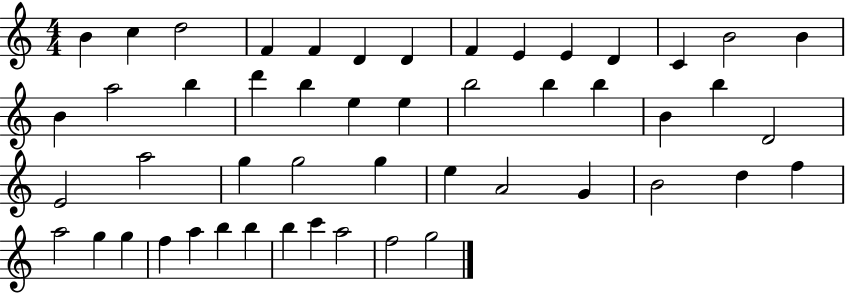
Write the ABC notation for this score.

X:1
T:
M:4/4
L:1/8
K:C
B2 c2 d4 | F2 F2 D2 D2 | F2 E2 E2 D2 | C2 B4 B2 |
B2 a4 b2 | d'2 b2 e2 e2 | b4 b2 b2 | B2 b2 D4 |
E4 a4 | g2 g4 g2 | e2 A4 G2 | B4 d2 f2 |
a4 g2 g2 | f2 a2 b2 b2 | b2 c'2 a4 | f4 g4 |]